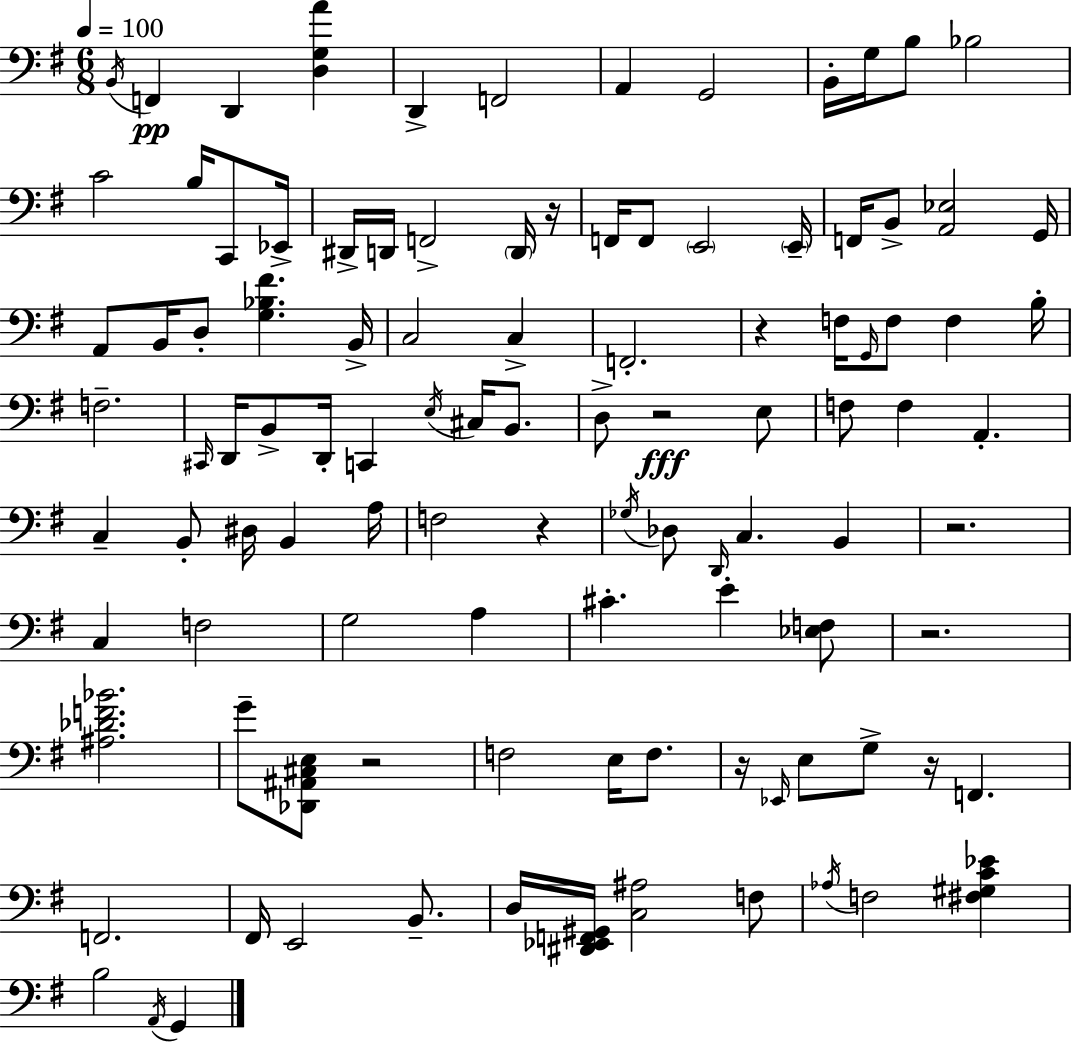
X:1
T:
M:6/8
L:1/8
Q:1/4=100
K:G clef=bass
{/B,,/2} !pp!=F,,2 D,,2 [D,G,A]2 | !accent!D,,2 =F,,4 | A,,2 G,,4 | .B,,/2 G,/2 B, _B,4 |
C4 B,/2 C,, !accent!_E,,/2 | !accent!^D,,/2 =D,,/2 !accent!=F,,4 =D,,/2 z/2 | =F,,/2 =F,, E,,4 !tenuto!E,,/2 | =F,,/2 !accent!B,, [A,,_E,]4 G,,/2 |
A,, B,,/2 .D, [G,_B,F]3 !accent!=B,,/2 | C,4 !accent!C,2 | .=F,,6 | z2 =F,/2 {G,,/2} =F, =F,2 .B,/2 |
!tenuto!=F,6 | {^C,,/2} D,,/2 !accent!B,, .D,,/2 =C,,2 {/E,/2} ^C,/2 B,,3/2 | !accent!D, !fff!z4 E, | =F, =F,2 .A,,3 |
!tenuto!C,2 .B,, ^D,/2 B,,2 A,/2 | =F,4 z2 | {/_G,/2} _D, {=D,,/2} C,3 B,,2 | z6 |
C,2 =F,4 | G,4 A,2 | .^C3 .E2 [_E,=F,] | z6 |
[^A,_D=F_B]6 | !tenuto!G [_D,,^A,,^C,E,] z4 | =F,4 E,/2 =F,3/2 | z/2 {_E,,/2} =E, !accent!G, z/2 =F,,3 |
=F,,6 | F,,/2 E,,4 !tenuto!B,,3/2 | D,/2 [^D,,_E,,=F,,^G,,]/2 [C,^A,]4 =F, | {/_A,/2} =F,4 [^F,^G,C_E]2 |
B,4 {/A,,/2} G,,2 |]